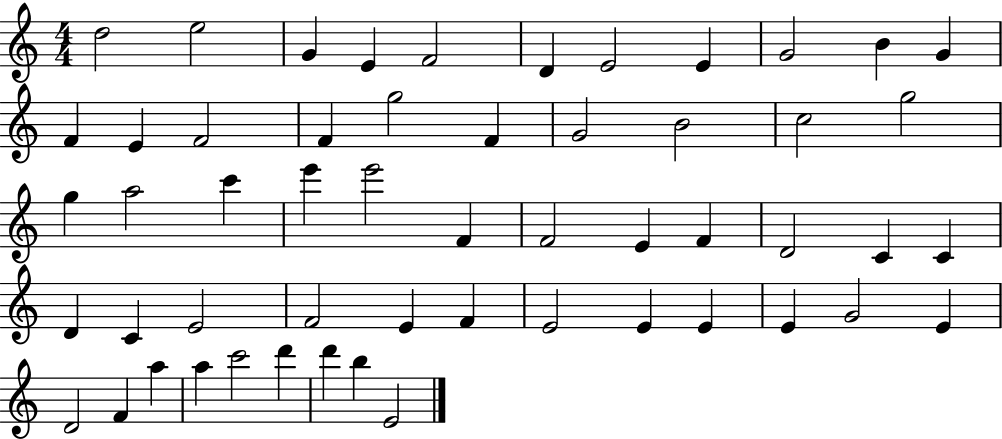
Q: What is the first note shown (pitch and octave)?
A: D5